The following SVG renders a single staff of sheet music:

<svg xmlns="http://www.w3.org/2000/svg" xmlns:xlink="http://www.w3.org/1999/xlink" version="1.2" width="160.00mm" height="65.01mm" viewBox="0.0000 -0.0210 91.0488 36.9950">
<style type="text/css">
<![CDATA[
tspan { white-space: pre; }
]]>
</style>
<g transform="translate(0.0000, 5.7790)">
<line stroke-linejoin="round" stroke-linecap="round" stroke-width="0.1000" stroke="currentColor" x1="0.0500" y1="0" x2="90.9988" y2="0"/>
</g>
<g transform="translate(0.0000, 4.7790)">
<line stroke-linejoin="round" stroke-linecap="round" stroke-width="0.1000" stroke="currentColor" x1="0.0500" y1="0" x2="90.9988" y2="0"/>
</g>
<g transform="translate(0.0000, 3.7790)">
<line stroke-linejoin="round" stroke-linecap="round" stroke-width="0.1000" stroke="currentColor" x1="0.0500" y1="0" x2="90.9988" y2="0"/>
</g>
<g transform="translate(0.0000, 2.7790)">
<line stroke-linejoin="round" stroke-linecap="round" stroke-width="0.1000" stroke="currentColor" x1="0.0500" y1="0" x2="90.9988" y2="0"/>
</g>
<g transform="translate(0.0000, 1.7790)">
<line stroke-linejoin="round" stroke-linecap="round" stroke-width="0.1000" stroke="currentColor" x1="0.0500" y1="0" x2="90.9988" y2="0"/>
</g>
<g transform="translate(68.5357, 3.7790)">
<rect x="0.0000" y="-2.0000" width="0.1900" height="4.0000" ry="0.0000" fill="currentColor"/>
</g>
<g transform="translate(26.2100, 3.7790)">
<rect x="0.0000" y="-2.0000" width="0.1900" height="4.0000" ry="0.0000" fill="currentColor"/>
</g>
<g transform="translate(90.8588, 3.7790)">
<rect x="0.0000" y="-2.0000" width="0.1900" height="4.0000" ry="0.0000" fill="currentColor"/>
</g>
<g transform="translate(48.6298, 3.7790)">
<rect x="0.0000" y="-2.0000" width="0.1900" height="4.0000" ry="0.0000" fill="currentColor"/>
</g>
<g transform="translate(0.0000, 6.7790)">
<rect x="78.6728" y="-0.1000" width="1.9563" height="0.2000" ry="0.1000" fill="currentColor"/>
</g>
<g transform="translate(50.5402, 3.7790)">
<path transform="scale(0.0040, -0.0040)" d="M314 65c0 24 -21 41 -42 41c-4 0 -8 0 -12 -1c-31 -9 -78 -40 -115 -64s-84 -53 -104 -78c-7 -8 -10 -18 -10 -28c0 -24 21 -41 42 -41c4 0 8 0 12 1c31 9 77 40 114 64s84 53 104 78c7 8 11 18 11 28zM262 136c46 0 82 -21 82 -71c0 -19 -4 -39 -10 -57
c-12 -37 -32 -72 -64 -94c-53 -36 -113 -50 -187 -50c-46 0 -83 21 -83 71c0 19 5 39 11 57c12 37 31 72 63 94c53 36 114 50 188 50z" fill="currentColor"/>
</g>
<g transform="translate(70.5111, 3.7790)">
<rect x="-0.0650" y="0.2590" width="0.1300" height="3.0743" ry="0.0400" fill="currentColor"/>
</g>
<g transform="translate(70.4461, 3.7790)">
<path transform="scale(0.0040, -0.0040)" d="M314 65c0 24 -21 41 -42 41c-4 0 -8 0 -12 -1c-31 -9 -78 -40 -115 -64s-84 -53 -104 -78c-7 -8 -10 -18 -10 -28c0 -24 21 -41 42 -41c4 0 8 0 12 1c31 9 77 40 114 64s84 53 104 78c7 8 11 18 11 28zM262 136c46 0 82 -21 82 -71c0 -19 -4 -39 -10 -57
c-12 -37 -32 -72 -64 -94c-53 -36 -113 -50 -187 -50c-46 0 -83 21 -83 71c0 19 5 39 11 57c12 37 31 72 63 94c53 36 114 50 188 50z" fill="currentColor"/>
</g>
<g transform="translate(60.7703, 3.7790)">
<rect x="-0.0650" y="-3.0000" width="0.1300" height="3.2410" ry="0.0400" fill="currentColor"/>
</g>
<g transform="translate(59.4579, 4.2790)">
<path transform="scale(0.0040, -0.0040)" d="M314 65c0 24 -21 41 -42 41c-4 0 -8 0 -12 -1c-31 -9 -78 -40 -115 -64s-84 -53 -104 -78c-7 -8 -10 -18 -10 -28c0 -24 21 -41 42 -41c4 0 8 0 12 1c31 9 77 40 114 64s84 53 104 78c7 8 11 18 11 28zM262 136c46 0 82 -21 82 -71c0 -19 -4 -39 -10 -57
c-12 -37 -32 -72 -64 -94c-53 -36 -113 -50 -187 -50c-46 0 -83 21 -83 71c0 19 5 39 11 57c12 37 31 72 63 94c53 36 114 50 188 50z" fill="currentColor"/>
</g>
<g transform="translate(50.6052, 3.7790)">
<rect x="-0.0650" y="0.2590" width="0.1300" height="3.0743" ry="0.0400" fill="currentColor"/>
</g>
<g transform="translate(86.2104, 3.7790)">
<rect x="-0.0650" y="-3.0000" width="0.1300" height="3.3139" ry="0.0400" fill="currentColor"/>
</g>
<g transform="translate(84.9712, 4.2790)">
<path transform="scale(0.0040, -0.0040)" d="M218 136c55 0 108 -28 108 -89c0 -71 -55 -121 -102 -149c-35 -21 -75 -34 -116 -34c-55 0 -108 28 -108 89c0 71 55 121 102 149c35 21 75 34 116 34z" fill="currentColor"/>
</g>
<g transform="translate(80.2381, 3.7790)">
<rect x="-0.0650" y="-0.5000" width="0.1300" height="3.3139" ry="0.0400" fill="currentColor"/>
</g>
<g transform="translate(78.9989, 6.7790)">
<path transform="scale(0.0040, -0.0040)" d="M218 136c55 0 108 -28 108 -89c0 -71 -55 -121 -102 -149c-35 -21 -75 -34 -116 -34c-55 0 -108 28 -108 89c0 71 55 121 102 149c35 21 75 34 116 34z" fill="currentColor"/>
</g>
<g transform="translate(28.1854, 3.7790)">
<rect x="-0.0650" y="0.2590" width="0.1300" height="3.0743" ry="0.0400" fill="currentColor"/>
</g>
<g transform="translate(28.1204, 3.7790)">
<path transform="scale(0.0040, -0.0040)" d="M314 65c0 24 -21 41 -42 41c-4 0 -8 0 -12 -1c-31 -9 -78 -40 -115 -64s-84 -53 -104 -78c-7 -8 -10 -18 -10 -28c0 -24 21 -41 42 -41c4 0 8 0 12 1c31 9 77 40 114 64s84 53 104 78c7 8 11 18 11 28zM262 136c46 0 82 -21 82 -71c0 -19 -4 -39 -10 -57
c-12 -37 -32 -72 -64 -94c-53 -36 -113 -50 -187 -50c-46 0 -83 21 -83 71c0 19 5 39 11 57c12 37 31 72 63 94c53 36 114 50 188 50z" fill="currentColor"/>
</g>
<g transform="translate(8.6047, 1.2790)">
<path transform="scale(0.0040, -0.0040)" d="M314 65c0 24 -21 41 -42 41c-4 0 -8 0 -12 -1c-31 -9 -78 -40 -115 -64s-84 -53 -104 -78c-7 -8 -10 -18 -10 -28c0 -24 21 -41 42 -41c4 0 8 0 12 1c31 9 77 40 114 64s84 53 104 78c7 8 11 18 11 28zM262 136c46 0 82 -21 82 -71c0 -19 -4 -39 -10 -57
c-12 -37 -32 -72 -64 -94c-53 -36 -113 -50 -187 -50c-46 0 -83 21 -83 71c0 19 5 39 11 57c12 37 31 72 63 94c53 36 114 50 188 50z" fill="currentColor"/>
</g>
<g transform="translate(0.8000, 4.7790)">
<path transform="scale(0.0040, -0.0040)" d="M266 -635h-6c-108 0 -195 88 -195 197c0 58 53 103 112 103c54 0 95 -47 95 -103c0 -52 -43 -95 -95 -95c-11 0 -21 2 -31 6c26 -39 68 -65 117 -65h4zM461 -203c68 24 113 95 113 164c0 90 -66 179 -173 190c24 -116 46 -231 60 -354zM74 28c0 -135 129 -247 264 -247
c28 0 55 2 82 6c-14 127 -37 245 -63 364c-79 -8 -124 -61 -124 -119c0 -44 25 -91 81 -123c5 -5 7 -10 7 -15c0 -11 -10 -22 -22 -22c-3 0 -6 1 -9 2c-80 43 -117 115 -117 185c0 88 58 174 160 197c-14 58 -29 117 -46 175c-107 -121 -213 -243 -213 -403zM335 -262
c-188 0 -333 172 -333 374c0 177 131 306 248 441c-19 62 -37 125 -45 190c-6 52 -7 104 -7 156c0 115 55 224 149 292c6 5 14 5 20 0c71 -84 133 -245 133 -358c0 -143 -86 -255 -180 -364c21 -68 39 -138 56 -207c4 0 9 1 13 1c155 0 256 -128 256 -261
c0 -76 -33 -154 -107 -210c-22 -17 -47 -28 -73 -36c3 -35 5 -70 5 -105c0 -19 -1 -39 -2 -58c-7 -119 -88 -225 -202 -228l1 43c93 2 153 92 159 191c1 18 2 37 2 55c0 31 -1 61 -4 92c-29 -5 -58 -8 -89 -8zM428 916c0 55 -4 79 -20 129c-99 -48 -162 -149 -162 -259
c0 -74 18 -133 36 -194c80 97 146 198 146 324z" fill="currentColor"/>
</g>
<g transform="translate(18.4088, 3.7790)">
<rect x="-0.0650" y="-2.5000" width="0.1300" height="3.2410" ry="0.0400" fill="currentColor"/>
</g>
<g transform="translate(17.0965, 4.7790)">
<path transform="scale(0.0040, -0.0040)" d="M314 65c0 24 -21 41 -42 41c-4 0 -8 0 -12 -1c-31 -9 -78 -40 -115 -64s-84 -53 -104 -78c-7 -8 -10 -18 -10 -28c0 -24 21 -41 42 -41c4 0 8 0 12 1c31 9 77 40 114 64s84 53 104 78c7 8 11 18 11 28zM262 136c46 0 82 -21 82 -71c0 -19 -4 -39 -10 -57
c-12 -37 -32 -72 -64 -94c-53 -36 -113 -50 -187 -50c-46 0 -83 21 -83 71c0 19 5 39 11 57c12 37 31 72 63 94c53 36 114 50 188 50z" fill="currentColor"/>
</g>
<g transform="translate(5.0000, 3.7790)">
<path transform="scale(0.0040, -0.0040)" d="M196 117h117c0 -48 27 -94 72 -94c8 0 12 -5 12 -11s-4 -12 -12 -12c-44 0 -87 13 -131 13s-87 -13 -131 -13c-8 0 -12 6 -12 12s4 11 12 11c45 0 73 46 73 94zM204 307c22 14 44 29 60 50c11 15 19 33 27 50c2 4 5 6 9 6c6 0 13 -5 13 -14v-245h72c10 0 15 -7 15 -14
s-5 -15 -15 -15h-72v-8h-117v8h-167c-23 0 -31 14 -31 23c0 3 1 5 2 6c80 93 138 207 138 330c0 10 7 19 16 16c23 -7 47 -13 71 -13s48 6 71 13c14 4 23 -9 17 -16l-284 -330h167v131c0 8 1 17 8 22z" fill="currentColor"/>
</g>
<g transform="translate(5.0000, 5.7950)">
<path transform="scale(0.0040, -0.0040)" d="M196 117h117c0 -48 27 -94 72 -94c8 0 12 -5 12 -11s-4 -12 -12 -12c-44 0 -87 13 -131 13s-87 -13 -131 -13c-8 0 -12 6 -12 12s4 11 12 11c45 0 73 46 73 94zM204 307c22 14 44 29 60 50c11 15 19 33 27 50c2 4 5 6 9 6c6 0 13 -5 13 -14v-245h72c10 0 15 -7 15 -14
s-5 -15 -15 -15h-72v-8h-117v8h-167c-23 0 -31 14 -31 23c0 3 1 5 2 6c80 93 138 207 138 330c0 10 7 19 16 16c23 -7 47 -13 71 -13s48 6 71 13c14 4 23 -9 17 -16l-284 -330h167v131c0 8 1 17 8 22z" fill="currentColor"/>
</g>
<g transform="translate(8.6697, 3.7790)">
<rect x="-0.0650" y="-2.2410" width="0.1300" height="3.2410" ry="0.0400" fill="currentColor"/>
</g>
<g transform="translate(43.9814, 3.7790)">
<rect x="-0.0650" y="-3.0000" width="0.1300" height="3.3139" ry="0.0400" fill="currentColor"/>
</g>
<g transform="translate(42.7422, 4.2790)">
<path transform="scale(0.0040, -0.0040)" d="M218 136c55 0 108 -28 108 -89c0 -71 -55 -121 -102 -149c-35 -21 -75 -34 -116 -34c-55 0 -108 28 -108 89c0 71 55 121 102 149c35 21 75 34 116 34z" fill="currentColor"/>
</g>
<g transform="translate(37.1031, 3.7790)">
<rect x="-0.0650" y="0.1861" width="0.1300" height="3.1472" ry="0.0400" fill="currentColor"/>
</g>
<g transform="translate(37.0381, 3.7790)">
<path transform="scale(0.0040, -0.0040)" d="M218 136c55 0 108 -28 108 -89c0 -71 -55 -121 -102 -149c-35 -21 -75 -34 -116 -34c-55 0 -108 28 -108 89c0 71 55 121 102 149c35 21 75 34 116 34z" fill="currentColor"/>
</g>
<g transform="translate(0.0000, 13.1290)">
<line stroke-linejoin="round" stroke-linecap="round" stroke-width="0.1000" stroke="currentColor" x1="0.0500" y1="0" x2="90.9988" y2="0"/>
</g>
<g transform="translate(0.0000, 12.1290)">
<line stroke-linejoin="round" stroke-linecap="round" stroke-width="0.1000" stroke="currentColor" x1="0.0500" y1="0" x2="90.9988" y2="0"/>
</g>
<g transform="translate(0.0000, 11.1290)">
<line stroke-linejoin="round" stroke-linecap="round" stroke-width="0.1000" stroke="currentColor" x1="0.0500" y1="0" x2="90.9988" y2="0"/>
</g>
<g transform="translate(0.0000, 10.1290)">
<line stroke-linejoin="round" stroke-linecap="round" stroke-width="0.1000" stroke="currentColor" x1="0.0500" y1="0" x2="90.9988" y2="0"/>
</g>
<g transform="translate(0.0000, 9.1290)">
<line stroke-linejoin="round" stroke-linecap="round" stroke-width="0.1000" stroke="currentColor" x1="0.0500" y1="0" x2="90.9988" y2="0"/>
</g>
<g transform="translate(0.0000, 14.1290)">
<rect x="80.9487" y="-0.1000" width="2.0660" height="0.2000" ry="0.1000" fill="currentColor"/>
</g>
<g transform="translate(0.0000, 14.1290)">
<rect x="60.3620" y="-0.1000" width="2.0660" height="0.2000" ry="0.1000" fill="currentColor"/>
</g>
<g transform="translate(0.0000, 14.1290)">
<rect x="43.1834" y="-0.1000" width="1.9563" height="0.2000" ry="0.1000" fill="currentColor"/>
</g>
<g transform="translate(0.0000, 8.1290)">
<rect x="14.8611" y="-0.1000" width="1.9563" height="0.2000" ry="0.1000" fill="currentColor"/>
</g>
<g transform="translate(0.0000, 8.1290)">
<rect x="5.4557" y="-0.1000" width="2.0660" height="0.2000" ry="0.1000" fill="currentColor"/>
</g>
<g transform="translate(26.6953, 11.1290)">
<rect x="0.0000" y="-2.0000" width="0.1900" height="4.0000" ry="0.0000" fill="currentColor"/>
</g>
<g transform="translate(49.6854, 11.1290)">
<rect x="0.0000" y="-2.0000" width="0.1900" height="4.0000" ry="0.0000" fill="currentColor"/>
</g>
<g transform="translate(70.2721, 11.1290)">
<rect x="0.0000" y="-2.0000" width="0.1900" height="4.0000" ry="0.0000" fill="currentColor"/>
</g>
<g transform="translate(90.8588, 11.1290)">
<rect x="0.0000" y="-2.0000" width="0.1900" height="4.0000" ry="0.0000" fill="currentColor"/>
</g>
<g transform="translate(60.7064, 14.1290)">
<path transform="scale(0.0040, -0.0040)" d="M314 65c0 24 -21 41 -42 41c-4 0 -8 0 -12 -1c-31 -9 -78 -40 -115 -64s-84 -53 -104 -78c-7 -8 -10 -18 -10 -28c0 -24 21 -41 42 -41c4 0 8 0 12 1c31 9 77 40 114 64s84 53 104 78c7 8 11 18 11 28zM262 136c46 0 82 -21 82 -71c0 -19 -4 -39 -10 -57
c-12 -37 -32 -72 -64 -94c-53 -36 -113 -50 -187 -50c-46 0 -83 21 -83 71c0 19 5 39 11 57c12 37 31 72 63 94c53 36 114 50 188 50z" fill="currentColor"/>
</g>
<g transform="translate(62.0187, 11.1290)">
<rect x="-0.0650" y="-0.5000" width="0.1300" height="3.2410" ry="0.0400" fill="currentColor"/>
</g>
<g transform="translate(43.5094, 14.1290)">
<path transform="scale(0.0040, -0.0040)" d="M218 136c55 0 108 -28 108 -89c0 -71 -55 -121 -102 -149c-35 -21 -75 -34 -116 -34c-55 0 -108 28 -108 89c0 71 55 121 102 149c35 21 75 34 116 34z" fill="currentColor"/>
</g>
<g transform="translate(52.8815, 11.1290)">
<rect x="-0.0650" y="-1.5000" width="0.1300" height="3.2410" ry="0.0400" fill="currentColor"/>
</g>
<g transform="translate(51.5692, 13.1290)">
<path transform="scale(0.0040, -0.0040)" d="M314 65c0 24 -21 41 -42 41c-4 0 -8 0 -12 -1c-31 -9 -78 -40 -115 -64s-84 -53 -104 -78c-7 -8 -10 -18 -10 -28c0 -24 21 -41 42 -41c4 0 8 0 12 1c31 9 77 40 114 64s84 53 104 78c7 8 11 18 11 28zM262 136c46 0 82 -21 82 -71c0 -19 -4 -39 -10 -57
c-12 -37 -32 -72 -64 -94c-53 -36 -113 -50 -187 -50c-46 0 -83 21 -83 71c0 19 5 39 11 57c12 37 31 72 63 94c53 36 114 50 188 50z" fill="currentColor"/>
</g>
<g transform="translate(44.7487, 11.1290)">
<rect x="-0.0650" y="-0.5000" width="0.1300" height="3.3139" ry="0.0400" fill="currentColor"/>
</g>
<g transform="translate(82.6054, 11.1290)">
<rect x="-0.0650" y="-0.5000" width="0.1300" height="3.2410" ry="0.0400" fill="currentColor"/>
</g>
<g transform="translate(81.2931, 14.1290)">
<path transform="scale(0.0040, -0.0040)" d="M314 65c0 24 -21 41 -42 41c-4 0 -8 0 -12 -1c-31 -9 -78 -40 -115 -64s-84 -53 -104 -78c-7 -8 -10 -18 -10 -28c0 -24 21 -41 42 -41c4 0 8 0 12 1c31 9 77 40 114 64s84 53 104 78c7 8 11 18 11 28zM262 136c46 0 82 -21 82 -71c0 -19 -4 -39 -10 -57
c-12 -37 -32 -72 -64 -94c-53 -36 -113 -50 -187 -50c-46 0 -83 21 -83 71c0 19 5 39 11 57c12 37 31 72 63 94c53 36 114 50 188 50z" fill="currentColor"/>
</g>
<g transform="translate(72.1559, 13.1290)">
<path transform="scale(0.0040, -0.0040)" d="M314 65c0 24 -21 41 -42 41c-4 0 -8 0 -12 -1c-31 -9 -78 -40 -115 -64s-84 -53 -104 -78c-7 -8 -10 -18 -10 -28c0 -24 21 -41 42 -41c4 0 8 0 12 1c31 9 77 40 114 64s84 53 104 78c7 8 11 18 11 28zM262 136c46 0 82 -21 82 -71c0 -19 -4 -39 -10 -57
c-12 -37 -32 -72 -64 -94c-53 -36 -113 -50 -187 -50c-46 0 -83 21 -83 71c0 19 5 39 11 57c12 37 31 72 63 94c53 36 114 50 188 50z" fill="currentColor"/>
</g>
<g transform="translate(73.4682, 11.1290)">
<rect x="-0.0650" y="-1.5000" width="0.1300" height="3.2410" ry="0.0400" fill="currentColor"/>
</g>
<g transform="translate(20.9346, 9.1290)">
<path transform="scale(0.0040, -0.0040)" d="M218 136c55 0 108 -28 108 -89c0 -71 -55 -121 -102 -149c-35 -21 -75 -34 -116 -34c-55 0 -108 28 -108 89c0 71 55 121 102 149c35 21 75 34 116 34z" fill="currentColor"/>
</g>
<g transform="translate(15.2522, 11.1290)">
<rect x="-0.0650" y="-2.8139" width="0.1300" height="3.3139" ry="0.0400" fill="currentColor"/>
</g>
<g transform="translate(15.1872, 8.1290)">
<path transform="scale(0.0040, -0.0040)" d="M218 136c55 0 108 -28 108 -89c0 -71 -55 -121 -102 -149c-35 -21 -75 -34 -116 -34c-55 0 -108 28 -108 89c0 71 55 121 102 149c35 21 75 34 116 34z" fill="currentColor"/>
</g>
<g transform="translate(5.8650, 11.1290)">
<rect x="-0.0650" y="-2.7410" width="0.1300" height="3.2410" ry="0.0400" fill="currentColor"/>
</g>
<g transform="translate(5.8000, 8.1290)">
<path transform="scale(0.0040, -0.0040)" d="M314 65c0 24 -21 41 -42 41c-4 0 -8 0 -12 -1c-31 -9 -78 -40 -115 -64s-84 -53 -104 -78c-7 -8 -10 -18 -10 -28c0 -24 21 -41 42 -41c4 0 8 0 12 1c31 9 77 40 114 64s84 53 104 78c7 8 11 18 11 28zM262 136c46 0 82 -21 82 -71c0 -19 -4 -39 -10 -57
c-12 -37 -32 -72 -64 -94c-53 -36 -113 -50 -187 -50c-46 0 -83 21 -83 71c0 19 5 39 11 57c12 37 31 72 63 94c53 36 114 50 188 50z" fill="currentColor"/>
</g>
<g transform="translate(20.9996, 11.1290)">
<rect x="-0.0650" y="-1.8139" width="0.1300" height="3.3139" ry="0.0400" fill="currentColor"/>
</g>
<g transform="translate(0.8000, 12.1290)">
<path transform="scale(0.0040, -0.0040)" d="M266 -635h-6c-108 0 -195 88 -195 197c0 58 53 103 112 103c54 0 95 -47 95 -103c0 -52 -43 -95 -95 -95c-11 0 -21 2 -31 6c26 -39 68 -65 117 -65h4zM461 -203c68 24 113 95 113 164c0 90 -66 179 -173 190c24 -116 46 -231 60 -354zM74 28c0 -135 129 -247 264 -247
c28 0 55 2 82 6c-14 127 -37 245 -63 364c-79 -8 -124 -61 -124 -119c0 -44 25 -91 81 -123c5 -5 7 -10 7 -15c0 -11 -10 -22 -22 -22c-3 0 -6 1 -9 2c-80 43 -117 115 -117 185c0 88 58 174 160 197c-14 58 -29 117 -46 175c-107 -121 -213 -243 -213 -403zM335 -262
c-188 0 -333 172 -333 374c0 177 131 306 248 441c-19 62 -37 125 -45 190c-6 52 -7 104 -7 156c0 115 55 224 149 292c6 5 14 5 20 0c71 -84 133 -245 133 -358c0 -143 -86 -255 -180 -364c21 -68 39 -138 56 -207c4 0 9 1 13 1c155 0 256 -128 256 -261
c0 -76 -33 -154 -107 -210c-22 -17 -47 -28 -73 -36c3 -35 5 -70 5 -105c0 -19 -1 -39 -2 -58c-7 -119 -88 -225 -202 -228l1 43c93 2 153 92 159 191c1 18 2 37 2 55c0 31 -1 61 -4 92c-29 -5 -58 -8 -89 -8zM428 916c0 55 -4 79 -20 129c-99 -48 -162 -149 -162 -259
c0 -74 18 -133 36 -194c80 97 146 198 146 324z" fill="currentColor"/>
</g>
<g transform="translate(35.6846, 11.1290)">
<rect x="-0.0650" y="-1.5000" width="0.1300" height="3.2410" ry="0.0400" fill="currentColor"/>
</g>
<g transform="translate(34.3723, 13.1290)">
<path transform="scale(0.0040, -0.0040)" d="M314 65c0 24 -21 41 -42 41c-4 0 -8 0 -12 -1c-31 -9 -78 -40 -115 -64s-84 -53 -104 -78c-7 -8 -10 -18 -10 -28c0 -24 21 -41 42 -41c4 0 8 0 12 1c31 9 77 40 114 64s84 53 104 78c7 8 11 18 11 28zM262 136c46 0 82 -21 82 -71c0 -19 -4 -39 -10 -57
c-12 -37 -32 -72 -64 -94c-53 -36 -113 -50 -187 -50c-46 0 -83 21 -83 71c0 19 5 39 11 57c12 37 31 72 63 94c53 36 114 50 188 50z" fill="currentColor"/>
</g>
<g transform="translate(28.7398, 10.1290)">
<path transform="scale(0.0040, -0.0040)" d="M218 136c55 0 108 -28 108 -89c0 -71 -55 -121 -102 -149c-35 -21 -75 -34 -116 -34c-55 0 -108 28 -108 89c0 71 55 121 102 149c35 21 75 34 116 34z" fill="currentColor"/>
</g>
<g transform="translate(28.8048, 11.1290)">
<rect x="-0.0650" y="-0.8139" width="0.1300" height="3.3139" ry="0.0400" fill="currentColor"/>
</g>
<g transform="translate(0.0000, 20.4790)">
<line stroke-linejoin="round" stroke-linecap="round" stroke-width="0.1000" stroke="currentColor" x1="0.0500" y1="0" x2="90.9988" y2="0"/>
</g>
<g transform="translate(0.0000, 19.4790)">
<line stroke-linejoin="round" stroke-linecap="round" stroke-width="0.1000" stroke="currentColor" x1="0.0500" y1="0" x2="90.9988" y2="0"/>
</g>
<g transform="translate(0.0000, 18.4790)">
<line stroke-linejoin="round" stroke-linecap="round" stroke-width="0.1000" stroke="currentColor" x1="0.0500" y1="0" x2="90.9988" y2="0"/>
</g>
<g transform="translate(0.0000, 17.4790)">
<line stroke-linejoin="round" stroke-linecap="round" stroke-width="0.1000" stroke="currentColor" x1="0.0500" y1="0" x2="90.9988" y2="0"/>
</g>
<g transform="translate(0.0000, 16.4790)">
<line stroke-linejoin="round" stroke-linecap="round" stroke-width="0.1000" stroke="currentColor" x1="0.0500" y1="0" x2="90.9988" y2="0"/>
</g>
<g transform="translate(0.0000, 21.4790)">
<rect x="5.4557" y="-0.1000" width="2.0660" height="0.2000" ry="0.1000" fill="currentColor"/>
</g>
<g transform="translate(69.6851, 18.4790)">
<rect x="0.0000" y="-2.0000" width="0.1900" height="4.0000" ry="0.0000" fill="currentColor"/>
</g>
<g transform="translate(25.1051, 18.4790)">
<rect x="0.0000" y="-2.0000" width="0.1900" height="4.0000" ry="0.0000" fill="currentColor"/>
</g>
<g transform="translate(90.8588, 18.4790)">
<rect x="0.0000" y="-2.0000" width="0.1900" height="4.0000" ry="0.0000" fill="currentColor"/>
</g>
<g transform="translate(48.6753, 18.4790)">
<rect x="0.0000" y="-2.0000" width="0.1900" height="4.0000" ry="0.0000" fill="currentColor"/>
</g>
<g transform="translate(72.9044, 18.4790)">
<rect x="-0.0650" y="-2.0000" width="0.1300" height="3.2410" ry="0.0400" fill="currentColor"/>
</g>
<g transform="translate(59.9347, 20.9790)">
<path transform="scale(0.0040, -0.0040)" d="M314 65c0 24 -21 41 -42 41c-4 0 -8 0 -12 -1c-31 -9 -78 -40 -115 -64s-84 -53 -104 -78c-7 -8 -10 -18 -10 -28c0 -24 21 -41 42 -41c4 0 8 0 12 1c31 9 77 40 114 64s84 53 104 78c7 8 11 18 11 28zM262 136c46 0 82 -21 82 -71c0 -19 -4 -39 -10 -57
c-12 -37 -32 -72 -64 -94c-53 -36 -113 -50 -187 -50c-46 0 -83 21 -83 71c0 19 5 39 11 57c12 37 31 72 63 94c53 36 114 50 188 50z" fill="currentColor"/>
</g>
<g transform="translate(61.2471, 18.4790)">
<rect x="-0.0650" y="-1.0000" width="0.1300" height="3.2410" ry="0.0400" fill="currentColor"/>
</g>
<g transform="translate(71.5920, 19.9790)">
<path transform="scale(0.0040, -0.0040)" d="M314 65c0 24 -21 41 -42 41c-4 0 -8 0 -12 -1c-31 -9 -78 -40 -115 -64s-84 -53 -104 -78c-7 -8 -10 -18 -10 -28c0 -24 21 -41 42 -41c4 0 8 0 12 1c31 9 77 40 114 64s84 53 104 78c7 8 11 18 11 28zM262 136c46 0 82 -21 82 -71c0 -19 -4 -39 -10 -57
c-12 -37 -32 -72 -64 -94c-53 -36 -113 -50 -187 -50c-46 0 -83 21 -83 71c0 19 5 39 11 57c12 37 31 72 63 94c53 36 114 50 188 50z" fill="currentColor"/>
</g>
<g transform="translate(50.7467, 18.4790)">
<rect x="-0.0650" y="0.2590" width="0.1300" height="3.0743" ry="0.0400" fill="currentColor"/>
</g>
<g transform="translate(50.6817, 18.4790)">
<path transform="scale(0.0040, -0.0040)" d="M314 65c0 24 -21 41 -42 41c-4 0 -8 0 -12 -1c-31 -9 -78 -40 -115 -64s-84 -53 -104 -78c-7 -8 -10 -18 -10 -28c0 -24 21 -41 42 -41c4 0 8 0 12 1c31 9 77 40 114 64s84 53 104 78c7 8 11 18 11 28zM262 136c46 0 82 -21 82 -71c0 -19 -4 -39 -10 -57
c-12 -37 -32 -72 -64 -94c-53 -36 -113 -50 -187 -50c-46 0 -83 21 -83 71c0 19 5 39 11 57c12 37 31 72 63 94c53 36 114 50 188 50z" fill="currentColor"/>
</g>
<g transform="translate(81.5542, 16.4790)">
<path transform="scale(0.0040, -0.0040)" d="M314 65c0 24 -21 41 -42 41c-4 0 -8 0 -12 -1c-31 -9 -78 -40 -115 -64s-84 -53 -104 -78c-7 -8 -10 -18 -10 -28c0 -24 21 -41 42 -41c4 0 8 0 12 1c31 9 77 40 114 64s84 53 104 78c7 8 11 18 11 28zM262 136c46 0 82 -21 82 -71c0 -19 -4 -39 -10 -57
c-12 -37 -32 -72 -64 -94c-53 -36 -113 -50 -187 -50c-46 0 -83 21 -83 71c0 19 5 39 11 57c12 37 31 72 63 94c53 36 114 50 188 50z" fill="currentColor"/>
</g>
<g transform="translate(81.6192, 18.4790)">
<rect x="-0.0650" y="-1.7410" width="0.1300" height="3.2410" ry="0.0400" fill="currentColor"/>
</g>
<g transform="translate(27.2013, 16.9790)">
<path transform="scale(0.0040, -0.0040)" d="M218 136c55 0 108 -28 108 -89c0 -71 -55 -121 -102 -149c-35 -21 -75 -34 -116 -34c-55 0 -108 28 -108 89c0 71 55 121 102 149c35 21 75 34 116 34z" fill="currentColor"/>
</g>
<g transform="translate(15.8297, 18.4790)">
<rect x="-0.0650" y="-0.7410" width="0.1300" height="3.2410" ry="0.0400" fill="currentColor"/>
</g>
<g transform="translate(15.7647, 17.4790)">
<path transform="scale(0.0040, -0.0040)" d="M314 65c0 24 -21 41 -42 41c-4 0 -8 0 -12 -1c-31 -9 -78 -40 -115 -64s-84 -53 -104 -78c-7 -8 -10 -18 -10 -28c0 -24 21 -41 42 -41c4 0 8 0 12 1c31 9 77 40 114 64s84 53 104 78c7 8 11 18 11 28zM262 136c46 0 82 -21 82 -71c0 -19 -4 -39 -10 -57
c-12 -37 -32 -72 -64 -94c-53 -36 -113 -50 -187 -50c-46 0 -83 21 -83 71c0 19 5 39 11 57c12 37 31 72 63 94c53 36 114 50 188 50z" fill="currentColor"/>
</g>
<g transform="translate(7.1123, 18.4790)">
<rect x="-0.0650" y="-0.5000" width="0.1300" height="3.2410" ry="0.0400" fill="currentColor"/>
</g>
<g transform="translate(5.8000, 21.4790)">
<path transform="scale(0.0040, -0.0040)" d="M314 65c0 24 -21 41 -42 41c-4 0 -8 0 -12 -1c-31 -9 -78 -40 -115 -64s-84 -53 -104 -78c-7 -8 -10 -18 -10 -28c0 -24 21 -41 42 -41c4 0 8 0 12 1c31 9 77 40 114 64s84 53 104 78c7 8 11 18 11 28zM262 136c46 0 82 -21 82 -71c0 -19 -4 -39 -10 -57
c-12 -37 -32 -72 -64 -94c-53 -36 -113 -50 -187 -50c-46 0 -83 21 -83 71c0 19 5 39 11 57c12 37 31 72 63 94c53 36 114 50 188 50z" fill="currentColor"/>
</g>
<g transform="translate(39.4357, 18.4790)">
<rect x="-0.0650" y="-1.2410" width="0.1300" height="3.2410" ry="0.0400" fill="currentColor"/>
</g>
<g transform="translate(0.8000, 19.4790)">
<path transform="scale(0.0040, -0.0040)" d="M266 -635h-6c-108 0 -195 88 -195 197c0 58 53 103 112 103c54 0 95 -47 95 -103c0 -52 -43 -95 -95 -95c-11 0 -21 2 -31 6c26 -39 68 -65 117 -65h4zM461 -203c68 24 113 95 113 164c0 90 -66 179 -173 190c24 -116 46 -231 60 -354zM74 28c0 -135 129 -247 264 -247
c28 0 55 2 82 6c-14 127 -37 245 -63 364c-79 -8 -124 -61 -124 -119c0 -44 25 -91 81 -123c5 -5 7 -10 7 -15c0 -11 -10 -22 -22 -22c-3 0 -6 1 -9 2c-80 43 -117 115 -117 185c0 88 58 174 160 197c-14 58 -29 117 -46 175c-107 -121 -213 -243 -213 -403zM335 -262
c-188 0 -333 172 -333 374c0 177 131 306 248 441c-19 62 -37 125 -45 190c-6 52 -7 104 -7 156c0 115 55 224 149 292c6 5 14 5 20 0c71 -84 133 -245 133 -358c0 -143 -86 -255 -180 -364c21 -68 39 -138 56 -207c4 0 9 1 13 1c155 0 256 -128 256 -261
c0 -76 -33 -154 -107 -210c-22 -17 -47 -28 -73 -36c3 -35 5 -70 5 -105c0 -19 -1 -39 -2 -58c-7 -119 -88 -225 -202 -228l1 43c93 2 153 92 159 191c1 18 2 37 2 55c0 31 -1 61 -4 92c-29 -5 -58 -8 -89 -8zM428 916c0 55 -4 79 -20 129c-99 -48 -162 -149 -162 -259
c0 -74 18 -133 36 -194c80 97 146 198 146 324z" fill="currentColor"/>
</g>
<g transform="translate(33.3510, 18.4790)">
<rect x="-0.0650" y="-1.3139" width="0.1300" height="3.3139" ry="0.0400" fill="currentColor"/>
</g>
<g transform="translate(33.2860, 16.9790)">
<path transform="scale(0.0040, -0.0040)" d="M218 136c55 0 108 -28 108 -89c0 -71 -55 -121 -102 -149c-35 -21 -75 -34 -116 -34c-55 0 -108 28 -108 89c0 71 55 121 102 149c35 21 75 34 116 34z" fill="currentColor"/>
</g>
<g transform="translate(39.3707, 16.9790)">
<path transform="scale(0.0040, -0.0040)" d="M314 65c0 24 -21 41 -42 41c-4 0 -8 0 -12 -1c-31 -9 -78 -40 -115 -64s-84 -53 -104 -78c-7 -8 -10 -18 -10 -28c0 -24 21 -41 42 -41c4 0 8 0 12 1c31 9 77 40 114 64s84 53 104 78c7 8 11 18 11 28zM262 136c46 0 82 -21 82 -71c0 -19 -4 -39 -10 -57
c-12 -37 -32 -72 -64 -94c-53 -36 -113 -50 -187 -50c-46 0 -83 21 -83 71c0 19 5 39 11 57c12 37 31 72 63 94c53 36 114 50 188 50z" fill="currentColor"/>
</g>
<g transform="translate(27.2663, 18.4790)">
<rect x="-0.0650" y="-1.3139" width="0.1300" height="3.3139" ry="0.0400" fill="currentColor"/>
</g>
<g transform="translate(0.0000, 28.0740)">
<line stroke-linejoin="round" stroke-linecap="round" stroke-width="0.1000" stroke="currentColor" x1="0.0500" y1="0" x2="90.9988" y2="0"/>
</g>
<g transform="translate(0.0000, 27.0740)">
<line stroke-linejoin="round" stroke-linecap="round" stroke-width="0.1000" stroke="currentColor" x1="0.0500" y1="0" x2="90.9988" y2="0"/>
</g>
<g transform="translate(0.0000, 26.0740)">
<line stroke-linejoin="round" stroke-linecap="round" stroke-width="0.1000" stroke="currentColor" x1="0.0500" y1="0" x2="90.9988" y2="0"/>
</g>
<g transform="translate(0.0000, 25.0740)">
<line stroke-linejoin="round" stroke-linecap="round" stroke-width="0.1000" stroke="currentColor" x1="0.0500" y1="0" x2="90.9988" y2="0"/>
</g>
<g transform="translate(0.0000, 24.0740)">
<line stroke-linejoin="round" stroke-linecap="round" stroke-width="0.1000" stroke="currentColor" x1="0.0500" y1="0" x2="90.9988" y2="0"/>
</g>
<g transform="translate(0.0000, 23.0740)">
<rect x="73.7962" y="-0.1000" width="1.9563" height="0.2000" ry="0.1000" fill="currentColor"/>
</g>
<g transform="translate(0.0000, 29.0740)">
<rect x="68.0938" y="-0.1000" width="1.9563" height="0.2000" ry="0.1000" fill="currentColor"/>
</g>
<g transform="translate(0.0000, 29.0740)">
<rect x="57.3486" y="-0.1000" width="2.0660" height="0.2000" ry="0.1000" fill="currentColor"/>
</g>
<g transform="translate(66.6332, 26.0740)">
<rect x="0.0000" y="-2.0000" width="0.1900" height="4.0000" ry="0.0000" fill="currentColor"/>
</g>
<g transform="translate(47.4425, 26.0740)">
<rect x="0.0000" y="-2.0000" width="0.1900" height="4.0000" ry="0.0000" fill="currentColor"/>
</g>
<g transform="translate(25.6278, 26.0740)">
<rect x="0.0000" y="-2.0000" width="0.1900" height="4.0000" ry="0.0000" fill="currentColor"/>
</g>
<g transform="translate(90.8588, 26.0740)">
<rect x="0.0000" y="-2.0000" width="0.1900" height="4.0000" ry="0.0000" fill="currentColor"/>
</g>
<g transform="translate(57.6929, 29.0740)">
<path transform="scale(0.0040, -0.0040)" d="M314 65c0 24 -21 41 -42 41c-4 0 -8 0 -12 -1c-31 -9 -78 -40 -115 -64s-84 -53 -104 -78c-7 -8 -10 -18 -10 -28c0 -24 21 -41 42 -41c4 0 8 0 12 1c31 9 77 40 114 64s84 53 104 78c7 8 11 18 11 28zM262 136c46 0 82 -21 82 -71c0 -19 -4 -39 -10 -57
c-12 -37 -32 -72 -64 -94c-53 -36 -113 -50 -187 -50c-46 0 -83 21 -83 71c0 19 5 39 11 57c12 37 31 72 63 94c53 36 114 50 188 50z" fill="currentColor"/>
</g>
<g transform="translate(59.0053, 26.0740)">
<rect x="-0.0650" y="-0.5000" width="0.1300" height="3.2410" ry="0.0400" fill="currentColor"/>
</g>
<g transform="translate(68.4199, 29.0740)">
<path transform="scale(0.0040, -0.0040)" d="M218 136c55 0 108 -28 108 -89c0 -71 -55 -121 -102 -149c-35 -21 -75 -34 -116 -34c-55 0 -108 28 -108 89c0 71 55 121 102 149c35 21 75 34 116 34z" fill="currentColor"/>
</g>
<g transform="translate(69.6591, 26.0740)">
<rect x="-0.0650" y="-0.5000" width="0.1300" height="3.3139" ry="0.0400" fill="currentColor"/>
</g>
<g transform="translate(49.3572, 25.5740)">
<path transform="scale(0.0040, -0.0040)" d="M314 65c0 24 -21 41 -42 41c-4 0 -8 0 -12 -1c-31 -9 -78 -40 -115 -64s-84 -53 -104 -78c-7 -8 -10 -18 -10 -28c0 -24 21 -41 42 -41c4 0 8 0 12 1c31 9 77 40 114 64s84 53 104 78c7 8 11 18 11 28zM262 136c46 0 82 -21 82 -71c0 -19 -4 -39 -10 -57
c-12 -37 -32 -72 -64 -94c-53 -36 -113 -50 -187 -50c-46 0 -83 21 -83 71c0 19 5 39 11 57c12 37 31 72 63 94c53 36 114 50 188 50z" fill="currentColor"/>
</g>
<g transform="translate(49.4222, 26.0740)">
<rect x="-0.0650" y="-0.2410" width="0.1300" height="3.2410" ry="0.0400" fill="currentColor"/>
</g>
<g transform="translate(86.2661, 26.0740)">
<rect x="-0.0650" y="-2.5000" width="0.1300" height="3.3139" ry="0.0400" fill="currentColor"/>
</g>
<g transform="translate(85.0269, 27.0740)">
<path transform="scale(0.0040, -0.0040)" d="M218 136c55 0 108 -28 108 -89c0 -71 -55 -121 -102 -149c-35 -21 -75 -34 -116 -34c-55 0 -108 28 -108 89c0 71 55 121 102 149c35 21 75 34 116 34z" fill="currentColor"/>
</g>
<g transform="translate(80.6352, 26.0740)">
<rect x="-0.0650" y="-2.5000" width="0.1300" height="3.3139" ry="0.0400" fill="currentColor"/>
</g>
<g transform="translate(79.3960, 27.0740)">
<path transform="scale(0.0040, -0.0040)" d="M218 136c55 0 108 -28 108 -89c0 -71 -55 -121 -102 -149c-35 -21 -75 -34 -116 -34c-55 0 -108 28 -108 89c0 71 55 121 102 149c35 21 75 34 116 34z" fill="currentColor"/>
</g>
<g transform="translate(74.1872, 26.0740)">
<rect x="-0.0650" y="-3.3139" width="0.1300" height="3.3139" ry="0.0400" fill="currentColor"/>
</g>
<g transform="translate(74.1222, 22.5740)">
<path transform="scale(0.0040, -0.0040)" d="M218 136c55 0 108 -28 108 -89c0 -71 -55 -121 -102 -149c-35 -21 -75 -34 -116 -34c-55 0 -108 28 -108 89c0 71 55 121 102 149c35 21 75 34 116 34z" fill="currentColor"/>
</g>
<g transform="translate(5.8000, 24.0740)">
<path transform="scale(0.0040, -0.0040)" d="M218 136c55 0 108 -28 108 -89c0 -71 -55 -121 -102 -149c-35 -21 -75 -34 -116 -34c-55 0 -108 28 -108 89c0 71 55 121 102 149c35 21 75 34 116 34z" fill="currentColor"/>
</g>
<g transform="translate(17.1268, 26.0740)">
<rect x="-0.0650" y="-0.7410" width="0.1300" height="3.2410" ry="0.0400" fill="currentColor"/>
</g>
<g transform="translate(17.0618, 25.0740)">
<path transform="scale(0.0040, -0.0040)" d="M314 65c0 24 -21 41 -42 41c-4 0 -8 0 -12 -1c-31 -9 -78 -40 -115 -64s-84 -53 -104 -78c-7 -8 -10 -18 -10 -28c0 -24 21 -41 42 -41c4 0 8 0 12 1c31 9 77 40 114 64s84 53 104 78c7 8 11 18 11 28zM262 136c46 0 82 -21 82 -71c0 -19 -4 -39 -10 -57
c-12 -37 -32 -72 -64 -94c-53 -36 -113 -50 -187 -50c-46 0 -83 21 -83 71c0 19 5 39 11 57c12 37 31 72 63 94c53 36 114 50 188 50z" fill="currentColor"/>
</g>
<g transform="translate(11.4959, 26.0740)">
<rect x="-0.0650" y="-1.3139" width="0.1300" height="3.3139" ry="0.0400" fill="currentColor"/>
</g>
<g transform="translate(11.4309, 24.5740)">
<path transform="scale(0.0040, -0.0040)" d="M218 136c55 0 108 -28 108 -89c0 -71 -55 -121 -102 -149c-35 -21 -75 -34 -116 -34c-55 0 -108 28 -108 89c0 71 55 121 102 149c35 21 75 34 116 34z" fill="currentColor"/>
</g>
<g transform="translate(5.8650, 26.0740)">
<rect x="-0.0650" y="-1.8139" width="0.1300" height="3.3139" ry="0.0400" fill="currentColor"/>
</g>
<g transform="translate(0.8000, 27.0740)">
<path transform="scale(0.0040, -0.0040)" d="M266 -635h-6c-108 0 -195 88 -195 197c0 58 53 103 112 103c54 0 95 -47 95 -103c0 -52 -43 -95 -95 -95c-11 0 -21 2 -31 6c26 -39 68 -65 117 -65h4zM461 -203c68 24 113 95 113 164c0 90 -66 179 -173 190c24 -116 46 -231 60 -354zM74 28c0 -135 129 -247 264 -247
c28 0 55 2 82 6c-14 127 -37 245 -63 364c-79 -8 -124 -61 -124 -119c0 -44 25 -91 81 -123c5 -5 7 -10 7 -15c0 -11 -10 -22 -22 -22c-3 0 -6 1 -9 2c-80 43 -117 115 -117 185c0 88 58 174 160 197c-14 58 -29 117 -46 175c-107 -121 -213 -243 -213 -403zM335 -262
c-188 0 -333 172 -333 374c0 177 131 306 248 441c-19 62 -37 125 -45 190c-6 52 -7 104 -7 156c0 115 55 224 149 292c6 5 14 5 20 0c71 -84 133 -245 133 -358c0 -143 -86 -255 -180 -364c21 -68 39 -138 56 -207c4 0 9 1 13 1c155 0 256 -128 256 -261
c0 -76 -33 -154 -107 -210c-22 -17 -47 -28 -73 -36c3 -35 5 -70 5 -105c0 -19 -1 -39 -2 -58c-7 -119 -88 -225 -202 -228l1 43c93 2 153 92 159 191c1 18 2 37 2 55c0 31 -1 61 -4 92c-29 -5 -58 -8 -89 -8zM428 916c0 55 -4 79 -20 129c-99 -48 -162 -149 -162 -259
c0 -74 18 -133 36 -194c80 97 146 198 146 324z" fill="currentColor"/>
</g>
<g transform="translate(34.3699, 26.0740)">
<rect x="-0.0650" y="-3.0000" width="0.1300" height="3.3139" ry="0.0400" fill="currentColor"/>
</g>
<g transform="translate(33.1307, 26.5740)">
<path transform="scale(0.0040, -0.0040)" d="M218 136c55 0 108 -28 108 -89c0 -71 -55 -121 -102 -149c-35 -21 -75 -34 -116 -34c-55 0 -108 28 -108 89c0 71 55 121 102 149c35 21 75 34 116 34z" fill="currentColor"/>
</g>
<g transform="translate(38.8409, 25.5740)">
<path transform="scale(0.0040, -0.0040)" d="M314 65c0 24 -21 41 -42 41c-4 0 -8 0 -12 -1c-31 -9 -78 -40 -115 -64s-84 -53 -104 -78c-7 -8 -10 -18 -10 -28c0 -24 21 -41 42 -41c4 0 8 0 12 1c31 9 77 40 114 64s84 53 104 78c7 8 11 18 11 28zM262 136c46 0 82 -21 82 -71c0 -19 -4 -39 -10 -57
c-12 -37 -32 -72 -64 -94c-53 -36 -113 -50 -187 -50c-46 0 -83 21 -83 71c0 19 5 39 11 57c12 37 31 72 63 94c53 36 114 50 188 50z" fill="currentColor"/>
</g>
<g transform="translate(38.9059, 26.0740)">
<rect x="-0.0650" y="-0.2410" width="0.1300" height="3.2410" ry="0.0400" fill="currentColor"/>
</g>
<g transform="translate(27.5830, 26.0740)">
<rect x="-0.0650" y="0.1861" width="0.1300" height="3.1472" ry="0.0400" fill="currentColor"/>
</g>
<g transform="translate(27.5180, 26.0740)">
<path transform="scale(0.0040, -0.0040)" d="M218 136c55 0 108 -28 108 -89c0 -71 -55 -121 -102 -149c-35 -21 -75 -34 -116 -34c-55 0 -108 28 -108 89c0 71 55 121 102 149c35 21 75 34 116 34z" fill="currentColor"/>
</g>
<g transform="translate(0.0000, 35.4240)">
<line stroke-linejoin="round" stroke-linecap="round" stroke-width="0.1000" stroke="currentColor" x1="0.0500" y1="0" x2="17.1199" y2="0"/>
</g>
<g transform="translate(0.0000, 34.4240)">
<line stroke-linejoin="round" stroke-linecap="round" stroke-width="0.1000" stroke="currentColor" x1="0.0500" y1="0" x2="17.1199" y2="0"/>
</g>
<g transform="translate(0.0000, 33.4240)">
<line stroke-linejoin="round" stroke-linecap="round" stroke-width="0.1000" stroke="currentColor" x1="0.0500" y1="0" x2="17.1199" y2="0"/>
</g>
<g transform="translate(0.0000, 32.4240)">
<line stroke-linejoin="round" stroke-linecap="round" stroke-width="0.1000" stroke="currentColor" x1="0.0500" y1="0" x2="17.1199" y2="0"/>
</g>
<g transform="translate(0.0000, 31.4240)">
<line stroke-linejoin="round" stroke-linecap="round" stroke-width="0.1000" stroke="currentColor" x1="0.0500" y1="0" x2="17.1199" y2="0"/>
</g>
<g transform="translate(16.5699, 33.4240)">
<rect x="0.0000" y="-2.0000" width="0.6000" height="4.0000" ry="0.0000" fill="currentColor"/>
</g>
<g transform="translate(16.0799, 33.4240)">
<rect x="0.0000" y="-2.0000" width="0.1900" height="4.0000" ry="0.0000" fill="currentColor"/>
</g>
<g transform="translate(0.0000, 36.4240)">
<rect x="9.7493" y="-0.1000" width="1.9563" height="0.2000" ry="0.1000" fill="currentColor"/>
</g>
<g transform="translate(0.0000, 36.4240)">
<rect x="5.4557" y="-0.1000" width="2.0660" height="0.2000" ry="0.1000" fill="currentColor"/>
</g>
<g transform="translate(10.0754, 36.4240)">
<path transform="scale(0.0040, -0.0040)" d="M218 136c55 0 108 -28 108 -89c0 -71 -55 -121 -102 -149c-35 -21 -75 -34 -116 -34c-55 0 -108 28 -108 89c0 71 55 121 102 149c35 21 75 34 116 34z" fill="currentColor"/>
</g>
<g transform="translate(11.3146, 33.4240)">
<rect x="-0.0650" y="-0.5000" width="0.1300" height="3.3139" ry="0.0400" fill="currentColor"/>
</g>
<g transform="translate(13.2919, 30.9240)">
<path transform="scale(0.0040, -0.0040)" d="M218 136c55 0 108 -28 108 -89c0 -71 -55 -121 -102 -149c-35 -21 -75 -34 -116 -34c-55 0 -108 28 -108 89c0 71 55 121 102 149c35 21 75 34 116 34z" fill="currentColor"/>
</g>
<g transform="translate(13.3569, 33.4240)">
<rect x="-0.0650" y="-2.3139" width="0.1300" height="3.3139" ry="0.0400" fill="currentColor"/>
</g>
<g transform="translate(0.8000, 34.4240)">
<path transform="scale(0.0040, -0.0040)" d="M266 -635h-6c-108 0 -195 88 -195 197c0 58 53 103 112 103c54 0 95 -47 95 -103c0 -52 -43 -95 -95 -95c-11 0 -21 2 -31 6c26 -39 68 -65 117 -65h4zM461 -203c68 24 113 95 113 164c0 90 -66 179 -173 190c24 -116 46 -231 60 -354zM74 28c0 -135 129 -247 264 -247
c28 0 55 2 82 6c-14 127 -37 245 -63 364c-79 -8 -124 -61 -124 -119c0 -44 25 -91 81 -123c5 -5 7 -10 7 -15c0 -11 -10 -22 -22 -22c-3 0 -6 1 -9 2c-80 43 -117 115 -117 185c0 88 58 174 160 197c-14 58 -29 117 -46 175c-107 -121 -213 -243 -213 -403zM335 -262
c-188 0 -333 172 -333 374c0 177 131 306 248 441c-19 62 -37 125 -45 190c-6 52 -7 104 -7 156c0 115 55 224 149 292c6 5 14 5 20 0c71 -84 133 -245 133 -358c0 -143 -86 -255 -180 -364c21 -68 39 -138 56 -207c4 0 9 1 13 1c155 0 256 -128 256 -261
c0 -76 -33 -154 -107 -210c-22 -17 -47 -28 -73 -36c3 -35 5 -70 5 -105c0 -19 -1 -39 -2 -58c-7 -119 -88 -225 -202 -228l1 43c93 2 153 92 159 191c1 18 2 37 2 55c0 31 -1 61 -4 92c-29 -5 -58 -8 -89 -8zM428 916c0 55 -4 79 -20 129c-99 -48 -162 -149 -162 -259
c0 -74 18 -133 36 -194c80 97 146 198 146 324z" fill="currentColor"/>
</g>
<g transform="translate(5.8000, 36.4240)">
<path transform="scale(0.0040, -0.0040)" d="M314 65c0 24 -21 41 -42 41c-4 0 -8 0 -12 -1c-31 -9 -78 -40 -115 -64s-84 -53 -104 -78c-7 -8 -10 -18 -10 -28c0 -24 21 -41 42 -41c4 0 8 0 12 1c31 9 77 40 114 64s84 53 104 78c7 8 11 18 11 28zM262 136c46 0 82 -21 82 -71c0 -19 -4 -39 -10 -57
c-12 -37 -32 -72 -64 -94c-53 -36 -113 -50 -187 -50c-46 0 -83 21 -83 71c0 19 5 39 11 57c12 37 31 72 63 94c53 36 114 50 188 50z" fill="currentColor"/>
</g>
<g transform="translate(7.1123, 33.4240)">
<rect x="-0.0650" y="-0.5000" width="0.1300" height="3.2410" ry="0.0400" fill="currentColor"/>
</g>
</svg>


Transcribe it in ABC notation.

X:1
T:
M:4/4
L:1/8
K:C
g4 G4 | B4 B2 A2 | B4 A4 | B4 C2 A2 |
a4 a2 f2 | d2 E4 C2 | E4 C4 | E4 C4 |
C4 d4 | e2 e2 e4 | B4 D4 | F4 f4 |
f2 e2 d4 | B2 A2 c4 | c4 C4 | C2 b2 G2 G2 |
C4 C2 g2 |]